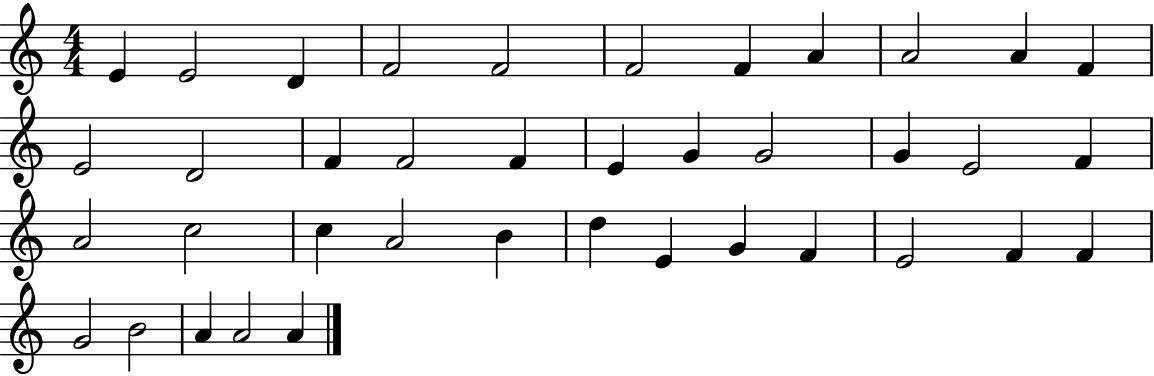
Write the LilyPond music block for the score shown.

{
  \clef treble
  \numericTimeSignature
  \time 4/4
  \key c \major
  e'4 e'2 d'4 | f'2 f'2 | f'2 f'4 a'4 | a'2 a'4 f'4 | \break e'2 d'2 | f'4 f'2 f'4 | e'4 g'4 g'2 | g'4 e'2 f'4 | \break a'2 c''2 | c''4 a'2 b'4 | d''4 e'4 g'4 f'4 | e'2 f'4 f'4 | \break g'2 b'2 | a'4 a'2 a'4 | \bar "|."
}